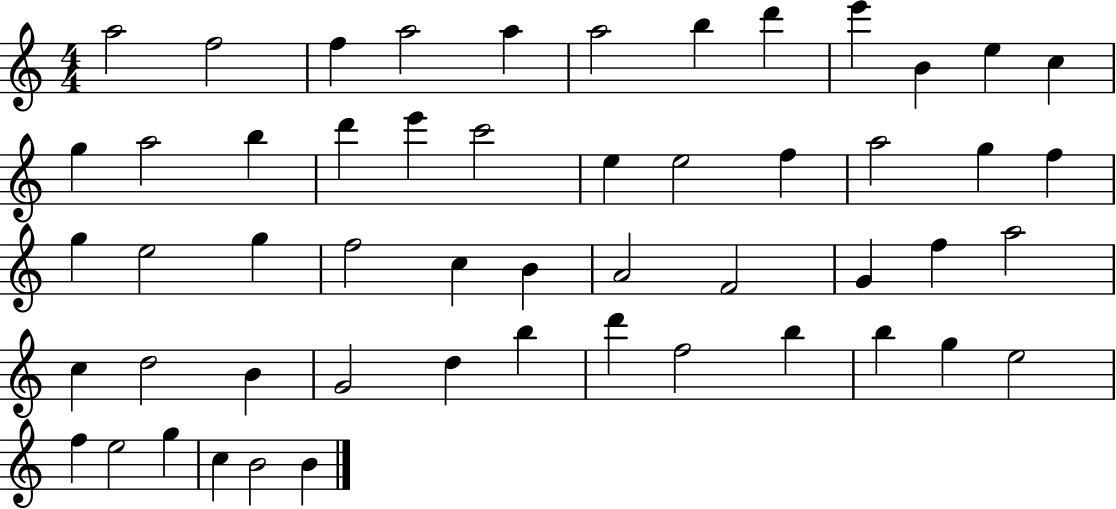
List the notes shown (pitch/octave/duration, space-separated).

A5/h F5/h F5/q A5/h A5/q A5/h B5/q D6/q E6/q B4/q E5/q C5/q G5/q A5/h B5/q D6/q E6/q C6/h E5/q E5/h F5/q A5/h G5/q F5/q G5/q E5/h G5/q F5/h C5/q B4/q A4/h F4/h G4/q F5/q A5/h C5/q D5/h B4/q G4/h D5/q B5/q D6/q F5/h B5/q B5/q G5/q E5/h F5/q E5/h G5/q C5/q B4/h B4/q